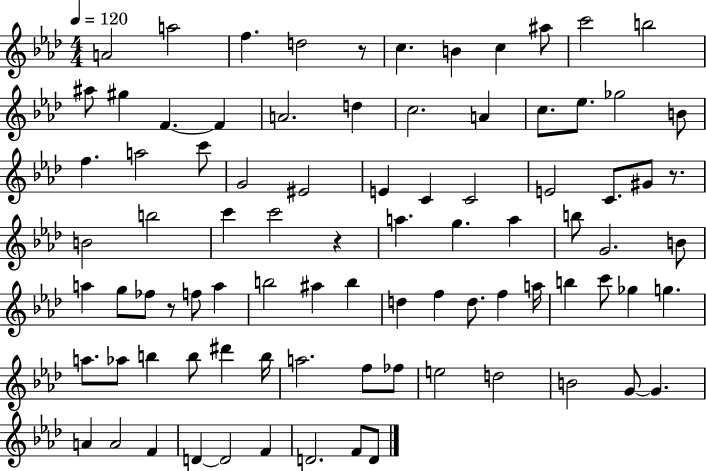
X:1
T:
M:4/4
L:1/8
Q:1/4=120
K:Ab
=A4 =a4 | f3 =d4 z | c3 =B2 c2 ^a | c'4 =b4 |
^a ^g2 F3- F2 | =A6 =d2 | c6 =A2 | c3/2 e3/2 _g4 =B |
f3 =a4 c' | G4 ^E4 | =E2 C2 C4 | =E4 C3/2 ^G z3/2 |
=B4 =b4 | c'2 c'4 z2 | =a3 g3 =a2 | =b G6 =B |
=a2 g _f z =f =a2 | =b4 ^a2 =b2 | =d2 f2 =d3/2 f2 =a/2 | =b2 c' _g2 =g3 |
=a3/2 _a =b2 =b ^d'2 =b/2 | =a6 f _f | =e4 =d4 | =B4 G- G3 |
=A2 =A4 F2 | =D2- =D4 F2 | =D6 F =D |]